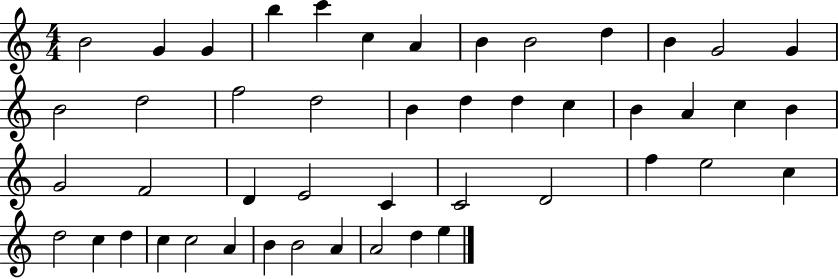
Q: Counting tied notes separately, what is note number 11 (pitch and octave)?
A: B4